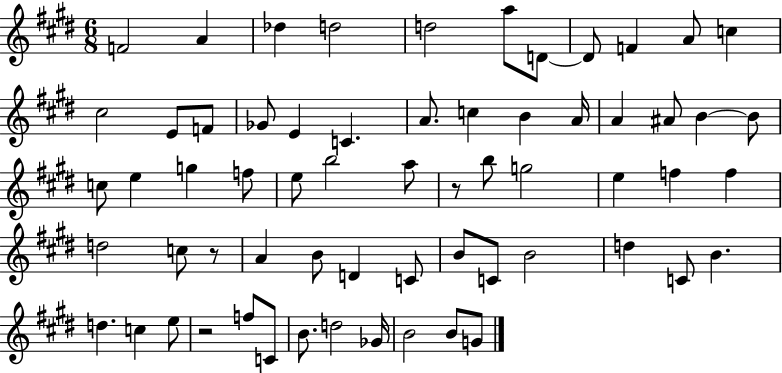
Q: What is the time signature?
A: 6/8